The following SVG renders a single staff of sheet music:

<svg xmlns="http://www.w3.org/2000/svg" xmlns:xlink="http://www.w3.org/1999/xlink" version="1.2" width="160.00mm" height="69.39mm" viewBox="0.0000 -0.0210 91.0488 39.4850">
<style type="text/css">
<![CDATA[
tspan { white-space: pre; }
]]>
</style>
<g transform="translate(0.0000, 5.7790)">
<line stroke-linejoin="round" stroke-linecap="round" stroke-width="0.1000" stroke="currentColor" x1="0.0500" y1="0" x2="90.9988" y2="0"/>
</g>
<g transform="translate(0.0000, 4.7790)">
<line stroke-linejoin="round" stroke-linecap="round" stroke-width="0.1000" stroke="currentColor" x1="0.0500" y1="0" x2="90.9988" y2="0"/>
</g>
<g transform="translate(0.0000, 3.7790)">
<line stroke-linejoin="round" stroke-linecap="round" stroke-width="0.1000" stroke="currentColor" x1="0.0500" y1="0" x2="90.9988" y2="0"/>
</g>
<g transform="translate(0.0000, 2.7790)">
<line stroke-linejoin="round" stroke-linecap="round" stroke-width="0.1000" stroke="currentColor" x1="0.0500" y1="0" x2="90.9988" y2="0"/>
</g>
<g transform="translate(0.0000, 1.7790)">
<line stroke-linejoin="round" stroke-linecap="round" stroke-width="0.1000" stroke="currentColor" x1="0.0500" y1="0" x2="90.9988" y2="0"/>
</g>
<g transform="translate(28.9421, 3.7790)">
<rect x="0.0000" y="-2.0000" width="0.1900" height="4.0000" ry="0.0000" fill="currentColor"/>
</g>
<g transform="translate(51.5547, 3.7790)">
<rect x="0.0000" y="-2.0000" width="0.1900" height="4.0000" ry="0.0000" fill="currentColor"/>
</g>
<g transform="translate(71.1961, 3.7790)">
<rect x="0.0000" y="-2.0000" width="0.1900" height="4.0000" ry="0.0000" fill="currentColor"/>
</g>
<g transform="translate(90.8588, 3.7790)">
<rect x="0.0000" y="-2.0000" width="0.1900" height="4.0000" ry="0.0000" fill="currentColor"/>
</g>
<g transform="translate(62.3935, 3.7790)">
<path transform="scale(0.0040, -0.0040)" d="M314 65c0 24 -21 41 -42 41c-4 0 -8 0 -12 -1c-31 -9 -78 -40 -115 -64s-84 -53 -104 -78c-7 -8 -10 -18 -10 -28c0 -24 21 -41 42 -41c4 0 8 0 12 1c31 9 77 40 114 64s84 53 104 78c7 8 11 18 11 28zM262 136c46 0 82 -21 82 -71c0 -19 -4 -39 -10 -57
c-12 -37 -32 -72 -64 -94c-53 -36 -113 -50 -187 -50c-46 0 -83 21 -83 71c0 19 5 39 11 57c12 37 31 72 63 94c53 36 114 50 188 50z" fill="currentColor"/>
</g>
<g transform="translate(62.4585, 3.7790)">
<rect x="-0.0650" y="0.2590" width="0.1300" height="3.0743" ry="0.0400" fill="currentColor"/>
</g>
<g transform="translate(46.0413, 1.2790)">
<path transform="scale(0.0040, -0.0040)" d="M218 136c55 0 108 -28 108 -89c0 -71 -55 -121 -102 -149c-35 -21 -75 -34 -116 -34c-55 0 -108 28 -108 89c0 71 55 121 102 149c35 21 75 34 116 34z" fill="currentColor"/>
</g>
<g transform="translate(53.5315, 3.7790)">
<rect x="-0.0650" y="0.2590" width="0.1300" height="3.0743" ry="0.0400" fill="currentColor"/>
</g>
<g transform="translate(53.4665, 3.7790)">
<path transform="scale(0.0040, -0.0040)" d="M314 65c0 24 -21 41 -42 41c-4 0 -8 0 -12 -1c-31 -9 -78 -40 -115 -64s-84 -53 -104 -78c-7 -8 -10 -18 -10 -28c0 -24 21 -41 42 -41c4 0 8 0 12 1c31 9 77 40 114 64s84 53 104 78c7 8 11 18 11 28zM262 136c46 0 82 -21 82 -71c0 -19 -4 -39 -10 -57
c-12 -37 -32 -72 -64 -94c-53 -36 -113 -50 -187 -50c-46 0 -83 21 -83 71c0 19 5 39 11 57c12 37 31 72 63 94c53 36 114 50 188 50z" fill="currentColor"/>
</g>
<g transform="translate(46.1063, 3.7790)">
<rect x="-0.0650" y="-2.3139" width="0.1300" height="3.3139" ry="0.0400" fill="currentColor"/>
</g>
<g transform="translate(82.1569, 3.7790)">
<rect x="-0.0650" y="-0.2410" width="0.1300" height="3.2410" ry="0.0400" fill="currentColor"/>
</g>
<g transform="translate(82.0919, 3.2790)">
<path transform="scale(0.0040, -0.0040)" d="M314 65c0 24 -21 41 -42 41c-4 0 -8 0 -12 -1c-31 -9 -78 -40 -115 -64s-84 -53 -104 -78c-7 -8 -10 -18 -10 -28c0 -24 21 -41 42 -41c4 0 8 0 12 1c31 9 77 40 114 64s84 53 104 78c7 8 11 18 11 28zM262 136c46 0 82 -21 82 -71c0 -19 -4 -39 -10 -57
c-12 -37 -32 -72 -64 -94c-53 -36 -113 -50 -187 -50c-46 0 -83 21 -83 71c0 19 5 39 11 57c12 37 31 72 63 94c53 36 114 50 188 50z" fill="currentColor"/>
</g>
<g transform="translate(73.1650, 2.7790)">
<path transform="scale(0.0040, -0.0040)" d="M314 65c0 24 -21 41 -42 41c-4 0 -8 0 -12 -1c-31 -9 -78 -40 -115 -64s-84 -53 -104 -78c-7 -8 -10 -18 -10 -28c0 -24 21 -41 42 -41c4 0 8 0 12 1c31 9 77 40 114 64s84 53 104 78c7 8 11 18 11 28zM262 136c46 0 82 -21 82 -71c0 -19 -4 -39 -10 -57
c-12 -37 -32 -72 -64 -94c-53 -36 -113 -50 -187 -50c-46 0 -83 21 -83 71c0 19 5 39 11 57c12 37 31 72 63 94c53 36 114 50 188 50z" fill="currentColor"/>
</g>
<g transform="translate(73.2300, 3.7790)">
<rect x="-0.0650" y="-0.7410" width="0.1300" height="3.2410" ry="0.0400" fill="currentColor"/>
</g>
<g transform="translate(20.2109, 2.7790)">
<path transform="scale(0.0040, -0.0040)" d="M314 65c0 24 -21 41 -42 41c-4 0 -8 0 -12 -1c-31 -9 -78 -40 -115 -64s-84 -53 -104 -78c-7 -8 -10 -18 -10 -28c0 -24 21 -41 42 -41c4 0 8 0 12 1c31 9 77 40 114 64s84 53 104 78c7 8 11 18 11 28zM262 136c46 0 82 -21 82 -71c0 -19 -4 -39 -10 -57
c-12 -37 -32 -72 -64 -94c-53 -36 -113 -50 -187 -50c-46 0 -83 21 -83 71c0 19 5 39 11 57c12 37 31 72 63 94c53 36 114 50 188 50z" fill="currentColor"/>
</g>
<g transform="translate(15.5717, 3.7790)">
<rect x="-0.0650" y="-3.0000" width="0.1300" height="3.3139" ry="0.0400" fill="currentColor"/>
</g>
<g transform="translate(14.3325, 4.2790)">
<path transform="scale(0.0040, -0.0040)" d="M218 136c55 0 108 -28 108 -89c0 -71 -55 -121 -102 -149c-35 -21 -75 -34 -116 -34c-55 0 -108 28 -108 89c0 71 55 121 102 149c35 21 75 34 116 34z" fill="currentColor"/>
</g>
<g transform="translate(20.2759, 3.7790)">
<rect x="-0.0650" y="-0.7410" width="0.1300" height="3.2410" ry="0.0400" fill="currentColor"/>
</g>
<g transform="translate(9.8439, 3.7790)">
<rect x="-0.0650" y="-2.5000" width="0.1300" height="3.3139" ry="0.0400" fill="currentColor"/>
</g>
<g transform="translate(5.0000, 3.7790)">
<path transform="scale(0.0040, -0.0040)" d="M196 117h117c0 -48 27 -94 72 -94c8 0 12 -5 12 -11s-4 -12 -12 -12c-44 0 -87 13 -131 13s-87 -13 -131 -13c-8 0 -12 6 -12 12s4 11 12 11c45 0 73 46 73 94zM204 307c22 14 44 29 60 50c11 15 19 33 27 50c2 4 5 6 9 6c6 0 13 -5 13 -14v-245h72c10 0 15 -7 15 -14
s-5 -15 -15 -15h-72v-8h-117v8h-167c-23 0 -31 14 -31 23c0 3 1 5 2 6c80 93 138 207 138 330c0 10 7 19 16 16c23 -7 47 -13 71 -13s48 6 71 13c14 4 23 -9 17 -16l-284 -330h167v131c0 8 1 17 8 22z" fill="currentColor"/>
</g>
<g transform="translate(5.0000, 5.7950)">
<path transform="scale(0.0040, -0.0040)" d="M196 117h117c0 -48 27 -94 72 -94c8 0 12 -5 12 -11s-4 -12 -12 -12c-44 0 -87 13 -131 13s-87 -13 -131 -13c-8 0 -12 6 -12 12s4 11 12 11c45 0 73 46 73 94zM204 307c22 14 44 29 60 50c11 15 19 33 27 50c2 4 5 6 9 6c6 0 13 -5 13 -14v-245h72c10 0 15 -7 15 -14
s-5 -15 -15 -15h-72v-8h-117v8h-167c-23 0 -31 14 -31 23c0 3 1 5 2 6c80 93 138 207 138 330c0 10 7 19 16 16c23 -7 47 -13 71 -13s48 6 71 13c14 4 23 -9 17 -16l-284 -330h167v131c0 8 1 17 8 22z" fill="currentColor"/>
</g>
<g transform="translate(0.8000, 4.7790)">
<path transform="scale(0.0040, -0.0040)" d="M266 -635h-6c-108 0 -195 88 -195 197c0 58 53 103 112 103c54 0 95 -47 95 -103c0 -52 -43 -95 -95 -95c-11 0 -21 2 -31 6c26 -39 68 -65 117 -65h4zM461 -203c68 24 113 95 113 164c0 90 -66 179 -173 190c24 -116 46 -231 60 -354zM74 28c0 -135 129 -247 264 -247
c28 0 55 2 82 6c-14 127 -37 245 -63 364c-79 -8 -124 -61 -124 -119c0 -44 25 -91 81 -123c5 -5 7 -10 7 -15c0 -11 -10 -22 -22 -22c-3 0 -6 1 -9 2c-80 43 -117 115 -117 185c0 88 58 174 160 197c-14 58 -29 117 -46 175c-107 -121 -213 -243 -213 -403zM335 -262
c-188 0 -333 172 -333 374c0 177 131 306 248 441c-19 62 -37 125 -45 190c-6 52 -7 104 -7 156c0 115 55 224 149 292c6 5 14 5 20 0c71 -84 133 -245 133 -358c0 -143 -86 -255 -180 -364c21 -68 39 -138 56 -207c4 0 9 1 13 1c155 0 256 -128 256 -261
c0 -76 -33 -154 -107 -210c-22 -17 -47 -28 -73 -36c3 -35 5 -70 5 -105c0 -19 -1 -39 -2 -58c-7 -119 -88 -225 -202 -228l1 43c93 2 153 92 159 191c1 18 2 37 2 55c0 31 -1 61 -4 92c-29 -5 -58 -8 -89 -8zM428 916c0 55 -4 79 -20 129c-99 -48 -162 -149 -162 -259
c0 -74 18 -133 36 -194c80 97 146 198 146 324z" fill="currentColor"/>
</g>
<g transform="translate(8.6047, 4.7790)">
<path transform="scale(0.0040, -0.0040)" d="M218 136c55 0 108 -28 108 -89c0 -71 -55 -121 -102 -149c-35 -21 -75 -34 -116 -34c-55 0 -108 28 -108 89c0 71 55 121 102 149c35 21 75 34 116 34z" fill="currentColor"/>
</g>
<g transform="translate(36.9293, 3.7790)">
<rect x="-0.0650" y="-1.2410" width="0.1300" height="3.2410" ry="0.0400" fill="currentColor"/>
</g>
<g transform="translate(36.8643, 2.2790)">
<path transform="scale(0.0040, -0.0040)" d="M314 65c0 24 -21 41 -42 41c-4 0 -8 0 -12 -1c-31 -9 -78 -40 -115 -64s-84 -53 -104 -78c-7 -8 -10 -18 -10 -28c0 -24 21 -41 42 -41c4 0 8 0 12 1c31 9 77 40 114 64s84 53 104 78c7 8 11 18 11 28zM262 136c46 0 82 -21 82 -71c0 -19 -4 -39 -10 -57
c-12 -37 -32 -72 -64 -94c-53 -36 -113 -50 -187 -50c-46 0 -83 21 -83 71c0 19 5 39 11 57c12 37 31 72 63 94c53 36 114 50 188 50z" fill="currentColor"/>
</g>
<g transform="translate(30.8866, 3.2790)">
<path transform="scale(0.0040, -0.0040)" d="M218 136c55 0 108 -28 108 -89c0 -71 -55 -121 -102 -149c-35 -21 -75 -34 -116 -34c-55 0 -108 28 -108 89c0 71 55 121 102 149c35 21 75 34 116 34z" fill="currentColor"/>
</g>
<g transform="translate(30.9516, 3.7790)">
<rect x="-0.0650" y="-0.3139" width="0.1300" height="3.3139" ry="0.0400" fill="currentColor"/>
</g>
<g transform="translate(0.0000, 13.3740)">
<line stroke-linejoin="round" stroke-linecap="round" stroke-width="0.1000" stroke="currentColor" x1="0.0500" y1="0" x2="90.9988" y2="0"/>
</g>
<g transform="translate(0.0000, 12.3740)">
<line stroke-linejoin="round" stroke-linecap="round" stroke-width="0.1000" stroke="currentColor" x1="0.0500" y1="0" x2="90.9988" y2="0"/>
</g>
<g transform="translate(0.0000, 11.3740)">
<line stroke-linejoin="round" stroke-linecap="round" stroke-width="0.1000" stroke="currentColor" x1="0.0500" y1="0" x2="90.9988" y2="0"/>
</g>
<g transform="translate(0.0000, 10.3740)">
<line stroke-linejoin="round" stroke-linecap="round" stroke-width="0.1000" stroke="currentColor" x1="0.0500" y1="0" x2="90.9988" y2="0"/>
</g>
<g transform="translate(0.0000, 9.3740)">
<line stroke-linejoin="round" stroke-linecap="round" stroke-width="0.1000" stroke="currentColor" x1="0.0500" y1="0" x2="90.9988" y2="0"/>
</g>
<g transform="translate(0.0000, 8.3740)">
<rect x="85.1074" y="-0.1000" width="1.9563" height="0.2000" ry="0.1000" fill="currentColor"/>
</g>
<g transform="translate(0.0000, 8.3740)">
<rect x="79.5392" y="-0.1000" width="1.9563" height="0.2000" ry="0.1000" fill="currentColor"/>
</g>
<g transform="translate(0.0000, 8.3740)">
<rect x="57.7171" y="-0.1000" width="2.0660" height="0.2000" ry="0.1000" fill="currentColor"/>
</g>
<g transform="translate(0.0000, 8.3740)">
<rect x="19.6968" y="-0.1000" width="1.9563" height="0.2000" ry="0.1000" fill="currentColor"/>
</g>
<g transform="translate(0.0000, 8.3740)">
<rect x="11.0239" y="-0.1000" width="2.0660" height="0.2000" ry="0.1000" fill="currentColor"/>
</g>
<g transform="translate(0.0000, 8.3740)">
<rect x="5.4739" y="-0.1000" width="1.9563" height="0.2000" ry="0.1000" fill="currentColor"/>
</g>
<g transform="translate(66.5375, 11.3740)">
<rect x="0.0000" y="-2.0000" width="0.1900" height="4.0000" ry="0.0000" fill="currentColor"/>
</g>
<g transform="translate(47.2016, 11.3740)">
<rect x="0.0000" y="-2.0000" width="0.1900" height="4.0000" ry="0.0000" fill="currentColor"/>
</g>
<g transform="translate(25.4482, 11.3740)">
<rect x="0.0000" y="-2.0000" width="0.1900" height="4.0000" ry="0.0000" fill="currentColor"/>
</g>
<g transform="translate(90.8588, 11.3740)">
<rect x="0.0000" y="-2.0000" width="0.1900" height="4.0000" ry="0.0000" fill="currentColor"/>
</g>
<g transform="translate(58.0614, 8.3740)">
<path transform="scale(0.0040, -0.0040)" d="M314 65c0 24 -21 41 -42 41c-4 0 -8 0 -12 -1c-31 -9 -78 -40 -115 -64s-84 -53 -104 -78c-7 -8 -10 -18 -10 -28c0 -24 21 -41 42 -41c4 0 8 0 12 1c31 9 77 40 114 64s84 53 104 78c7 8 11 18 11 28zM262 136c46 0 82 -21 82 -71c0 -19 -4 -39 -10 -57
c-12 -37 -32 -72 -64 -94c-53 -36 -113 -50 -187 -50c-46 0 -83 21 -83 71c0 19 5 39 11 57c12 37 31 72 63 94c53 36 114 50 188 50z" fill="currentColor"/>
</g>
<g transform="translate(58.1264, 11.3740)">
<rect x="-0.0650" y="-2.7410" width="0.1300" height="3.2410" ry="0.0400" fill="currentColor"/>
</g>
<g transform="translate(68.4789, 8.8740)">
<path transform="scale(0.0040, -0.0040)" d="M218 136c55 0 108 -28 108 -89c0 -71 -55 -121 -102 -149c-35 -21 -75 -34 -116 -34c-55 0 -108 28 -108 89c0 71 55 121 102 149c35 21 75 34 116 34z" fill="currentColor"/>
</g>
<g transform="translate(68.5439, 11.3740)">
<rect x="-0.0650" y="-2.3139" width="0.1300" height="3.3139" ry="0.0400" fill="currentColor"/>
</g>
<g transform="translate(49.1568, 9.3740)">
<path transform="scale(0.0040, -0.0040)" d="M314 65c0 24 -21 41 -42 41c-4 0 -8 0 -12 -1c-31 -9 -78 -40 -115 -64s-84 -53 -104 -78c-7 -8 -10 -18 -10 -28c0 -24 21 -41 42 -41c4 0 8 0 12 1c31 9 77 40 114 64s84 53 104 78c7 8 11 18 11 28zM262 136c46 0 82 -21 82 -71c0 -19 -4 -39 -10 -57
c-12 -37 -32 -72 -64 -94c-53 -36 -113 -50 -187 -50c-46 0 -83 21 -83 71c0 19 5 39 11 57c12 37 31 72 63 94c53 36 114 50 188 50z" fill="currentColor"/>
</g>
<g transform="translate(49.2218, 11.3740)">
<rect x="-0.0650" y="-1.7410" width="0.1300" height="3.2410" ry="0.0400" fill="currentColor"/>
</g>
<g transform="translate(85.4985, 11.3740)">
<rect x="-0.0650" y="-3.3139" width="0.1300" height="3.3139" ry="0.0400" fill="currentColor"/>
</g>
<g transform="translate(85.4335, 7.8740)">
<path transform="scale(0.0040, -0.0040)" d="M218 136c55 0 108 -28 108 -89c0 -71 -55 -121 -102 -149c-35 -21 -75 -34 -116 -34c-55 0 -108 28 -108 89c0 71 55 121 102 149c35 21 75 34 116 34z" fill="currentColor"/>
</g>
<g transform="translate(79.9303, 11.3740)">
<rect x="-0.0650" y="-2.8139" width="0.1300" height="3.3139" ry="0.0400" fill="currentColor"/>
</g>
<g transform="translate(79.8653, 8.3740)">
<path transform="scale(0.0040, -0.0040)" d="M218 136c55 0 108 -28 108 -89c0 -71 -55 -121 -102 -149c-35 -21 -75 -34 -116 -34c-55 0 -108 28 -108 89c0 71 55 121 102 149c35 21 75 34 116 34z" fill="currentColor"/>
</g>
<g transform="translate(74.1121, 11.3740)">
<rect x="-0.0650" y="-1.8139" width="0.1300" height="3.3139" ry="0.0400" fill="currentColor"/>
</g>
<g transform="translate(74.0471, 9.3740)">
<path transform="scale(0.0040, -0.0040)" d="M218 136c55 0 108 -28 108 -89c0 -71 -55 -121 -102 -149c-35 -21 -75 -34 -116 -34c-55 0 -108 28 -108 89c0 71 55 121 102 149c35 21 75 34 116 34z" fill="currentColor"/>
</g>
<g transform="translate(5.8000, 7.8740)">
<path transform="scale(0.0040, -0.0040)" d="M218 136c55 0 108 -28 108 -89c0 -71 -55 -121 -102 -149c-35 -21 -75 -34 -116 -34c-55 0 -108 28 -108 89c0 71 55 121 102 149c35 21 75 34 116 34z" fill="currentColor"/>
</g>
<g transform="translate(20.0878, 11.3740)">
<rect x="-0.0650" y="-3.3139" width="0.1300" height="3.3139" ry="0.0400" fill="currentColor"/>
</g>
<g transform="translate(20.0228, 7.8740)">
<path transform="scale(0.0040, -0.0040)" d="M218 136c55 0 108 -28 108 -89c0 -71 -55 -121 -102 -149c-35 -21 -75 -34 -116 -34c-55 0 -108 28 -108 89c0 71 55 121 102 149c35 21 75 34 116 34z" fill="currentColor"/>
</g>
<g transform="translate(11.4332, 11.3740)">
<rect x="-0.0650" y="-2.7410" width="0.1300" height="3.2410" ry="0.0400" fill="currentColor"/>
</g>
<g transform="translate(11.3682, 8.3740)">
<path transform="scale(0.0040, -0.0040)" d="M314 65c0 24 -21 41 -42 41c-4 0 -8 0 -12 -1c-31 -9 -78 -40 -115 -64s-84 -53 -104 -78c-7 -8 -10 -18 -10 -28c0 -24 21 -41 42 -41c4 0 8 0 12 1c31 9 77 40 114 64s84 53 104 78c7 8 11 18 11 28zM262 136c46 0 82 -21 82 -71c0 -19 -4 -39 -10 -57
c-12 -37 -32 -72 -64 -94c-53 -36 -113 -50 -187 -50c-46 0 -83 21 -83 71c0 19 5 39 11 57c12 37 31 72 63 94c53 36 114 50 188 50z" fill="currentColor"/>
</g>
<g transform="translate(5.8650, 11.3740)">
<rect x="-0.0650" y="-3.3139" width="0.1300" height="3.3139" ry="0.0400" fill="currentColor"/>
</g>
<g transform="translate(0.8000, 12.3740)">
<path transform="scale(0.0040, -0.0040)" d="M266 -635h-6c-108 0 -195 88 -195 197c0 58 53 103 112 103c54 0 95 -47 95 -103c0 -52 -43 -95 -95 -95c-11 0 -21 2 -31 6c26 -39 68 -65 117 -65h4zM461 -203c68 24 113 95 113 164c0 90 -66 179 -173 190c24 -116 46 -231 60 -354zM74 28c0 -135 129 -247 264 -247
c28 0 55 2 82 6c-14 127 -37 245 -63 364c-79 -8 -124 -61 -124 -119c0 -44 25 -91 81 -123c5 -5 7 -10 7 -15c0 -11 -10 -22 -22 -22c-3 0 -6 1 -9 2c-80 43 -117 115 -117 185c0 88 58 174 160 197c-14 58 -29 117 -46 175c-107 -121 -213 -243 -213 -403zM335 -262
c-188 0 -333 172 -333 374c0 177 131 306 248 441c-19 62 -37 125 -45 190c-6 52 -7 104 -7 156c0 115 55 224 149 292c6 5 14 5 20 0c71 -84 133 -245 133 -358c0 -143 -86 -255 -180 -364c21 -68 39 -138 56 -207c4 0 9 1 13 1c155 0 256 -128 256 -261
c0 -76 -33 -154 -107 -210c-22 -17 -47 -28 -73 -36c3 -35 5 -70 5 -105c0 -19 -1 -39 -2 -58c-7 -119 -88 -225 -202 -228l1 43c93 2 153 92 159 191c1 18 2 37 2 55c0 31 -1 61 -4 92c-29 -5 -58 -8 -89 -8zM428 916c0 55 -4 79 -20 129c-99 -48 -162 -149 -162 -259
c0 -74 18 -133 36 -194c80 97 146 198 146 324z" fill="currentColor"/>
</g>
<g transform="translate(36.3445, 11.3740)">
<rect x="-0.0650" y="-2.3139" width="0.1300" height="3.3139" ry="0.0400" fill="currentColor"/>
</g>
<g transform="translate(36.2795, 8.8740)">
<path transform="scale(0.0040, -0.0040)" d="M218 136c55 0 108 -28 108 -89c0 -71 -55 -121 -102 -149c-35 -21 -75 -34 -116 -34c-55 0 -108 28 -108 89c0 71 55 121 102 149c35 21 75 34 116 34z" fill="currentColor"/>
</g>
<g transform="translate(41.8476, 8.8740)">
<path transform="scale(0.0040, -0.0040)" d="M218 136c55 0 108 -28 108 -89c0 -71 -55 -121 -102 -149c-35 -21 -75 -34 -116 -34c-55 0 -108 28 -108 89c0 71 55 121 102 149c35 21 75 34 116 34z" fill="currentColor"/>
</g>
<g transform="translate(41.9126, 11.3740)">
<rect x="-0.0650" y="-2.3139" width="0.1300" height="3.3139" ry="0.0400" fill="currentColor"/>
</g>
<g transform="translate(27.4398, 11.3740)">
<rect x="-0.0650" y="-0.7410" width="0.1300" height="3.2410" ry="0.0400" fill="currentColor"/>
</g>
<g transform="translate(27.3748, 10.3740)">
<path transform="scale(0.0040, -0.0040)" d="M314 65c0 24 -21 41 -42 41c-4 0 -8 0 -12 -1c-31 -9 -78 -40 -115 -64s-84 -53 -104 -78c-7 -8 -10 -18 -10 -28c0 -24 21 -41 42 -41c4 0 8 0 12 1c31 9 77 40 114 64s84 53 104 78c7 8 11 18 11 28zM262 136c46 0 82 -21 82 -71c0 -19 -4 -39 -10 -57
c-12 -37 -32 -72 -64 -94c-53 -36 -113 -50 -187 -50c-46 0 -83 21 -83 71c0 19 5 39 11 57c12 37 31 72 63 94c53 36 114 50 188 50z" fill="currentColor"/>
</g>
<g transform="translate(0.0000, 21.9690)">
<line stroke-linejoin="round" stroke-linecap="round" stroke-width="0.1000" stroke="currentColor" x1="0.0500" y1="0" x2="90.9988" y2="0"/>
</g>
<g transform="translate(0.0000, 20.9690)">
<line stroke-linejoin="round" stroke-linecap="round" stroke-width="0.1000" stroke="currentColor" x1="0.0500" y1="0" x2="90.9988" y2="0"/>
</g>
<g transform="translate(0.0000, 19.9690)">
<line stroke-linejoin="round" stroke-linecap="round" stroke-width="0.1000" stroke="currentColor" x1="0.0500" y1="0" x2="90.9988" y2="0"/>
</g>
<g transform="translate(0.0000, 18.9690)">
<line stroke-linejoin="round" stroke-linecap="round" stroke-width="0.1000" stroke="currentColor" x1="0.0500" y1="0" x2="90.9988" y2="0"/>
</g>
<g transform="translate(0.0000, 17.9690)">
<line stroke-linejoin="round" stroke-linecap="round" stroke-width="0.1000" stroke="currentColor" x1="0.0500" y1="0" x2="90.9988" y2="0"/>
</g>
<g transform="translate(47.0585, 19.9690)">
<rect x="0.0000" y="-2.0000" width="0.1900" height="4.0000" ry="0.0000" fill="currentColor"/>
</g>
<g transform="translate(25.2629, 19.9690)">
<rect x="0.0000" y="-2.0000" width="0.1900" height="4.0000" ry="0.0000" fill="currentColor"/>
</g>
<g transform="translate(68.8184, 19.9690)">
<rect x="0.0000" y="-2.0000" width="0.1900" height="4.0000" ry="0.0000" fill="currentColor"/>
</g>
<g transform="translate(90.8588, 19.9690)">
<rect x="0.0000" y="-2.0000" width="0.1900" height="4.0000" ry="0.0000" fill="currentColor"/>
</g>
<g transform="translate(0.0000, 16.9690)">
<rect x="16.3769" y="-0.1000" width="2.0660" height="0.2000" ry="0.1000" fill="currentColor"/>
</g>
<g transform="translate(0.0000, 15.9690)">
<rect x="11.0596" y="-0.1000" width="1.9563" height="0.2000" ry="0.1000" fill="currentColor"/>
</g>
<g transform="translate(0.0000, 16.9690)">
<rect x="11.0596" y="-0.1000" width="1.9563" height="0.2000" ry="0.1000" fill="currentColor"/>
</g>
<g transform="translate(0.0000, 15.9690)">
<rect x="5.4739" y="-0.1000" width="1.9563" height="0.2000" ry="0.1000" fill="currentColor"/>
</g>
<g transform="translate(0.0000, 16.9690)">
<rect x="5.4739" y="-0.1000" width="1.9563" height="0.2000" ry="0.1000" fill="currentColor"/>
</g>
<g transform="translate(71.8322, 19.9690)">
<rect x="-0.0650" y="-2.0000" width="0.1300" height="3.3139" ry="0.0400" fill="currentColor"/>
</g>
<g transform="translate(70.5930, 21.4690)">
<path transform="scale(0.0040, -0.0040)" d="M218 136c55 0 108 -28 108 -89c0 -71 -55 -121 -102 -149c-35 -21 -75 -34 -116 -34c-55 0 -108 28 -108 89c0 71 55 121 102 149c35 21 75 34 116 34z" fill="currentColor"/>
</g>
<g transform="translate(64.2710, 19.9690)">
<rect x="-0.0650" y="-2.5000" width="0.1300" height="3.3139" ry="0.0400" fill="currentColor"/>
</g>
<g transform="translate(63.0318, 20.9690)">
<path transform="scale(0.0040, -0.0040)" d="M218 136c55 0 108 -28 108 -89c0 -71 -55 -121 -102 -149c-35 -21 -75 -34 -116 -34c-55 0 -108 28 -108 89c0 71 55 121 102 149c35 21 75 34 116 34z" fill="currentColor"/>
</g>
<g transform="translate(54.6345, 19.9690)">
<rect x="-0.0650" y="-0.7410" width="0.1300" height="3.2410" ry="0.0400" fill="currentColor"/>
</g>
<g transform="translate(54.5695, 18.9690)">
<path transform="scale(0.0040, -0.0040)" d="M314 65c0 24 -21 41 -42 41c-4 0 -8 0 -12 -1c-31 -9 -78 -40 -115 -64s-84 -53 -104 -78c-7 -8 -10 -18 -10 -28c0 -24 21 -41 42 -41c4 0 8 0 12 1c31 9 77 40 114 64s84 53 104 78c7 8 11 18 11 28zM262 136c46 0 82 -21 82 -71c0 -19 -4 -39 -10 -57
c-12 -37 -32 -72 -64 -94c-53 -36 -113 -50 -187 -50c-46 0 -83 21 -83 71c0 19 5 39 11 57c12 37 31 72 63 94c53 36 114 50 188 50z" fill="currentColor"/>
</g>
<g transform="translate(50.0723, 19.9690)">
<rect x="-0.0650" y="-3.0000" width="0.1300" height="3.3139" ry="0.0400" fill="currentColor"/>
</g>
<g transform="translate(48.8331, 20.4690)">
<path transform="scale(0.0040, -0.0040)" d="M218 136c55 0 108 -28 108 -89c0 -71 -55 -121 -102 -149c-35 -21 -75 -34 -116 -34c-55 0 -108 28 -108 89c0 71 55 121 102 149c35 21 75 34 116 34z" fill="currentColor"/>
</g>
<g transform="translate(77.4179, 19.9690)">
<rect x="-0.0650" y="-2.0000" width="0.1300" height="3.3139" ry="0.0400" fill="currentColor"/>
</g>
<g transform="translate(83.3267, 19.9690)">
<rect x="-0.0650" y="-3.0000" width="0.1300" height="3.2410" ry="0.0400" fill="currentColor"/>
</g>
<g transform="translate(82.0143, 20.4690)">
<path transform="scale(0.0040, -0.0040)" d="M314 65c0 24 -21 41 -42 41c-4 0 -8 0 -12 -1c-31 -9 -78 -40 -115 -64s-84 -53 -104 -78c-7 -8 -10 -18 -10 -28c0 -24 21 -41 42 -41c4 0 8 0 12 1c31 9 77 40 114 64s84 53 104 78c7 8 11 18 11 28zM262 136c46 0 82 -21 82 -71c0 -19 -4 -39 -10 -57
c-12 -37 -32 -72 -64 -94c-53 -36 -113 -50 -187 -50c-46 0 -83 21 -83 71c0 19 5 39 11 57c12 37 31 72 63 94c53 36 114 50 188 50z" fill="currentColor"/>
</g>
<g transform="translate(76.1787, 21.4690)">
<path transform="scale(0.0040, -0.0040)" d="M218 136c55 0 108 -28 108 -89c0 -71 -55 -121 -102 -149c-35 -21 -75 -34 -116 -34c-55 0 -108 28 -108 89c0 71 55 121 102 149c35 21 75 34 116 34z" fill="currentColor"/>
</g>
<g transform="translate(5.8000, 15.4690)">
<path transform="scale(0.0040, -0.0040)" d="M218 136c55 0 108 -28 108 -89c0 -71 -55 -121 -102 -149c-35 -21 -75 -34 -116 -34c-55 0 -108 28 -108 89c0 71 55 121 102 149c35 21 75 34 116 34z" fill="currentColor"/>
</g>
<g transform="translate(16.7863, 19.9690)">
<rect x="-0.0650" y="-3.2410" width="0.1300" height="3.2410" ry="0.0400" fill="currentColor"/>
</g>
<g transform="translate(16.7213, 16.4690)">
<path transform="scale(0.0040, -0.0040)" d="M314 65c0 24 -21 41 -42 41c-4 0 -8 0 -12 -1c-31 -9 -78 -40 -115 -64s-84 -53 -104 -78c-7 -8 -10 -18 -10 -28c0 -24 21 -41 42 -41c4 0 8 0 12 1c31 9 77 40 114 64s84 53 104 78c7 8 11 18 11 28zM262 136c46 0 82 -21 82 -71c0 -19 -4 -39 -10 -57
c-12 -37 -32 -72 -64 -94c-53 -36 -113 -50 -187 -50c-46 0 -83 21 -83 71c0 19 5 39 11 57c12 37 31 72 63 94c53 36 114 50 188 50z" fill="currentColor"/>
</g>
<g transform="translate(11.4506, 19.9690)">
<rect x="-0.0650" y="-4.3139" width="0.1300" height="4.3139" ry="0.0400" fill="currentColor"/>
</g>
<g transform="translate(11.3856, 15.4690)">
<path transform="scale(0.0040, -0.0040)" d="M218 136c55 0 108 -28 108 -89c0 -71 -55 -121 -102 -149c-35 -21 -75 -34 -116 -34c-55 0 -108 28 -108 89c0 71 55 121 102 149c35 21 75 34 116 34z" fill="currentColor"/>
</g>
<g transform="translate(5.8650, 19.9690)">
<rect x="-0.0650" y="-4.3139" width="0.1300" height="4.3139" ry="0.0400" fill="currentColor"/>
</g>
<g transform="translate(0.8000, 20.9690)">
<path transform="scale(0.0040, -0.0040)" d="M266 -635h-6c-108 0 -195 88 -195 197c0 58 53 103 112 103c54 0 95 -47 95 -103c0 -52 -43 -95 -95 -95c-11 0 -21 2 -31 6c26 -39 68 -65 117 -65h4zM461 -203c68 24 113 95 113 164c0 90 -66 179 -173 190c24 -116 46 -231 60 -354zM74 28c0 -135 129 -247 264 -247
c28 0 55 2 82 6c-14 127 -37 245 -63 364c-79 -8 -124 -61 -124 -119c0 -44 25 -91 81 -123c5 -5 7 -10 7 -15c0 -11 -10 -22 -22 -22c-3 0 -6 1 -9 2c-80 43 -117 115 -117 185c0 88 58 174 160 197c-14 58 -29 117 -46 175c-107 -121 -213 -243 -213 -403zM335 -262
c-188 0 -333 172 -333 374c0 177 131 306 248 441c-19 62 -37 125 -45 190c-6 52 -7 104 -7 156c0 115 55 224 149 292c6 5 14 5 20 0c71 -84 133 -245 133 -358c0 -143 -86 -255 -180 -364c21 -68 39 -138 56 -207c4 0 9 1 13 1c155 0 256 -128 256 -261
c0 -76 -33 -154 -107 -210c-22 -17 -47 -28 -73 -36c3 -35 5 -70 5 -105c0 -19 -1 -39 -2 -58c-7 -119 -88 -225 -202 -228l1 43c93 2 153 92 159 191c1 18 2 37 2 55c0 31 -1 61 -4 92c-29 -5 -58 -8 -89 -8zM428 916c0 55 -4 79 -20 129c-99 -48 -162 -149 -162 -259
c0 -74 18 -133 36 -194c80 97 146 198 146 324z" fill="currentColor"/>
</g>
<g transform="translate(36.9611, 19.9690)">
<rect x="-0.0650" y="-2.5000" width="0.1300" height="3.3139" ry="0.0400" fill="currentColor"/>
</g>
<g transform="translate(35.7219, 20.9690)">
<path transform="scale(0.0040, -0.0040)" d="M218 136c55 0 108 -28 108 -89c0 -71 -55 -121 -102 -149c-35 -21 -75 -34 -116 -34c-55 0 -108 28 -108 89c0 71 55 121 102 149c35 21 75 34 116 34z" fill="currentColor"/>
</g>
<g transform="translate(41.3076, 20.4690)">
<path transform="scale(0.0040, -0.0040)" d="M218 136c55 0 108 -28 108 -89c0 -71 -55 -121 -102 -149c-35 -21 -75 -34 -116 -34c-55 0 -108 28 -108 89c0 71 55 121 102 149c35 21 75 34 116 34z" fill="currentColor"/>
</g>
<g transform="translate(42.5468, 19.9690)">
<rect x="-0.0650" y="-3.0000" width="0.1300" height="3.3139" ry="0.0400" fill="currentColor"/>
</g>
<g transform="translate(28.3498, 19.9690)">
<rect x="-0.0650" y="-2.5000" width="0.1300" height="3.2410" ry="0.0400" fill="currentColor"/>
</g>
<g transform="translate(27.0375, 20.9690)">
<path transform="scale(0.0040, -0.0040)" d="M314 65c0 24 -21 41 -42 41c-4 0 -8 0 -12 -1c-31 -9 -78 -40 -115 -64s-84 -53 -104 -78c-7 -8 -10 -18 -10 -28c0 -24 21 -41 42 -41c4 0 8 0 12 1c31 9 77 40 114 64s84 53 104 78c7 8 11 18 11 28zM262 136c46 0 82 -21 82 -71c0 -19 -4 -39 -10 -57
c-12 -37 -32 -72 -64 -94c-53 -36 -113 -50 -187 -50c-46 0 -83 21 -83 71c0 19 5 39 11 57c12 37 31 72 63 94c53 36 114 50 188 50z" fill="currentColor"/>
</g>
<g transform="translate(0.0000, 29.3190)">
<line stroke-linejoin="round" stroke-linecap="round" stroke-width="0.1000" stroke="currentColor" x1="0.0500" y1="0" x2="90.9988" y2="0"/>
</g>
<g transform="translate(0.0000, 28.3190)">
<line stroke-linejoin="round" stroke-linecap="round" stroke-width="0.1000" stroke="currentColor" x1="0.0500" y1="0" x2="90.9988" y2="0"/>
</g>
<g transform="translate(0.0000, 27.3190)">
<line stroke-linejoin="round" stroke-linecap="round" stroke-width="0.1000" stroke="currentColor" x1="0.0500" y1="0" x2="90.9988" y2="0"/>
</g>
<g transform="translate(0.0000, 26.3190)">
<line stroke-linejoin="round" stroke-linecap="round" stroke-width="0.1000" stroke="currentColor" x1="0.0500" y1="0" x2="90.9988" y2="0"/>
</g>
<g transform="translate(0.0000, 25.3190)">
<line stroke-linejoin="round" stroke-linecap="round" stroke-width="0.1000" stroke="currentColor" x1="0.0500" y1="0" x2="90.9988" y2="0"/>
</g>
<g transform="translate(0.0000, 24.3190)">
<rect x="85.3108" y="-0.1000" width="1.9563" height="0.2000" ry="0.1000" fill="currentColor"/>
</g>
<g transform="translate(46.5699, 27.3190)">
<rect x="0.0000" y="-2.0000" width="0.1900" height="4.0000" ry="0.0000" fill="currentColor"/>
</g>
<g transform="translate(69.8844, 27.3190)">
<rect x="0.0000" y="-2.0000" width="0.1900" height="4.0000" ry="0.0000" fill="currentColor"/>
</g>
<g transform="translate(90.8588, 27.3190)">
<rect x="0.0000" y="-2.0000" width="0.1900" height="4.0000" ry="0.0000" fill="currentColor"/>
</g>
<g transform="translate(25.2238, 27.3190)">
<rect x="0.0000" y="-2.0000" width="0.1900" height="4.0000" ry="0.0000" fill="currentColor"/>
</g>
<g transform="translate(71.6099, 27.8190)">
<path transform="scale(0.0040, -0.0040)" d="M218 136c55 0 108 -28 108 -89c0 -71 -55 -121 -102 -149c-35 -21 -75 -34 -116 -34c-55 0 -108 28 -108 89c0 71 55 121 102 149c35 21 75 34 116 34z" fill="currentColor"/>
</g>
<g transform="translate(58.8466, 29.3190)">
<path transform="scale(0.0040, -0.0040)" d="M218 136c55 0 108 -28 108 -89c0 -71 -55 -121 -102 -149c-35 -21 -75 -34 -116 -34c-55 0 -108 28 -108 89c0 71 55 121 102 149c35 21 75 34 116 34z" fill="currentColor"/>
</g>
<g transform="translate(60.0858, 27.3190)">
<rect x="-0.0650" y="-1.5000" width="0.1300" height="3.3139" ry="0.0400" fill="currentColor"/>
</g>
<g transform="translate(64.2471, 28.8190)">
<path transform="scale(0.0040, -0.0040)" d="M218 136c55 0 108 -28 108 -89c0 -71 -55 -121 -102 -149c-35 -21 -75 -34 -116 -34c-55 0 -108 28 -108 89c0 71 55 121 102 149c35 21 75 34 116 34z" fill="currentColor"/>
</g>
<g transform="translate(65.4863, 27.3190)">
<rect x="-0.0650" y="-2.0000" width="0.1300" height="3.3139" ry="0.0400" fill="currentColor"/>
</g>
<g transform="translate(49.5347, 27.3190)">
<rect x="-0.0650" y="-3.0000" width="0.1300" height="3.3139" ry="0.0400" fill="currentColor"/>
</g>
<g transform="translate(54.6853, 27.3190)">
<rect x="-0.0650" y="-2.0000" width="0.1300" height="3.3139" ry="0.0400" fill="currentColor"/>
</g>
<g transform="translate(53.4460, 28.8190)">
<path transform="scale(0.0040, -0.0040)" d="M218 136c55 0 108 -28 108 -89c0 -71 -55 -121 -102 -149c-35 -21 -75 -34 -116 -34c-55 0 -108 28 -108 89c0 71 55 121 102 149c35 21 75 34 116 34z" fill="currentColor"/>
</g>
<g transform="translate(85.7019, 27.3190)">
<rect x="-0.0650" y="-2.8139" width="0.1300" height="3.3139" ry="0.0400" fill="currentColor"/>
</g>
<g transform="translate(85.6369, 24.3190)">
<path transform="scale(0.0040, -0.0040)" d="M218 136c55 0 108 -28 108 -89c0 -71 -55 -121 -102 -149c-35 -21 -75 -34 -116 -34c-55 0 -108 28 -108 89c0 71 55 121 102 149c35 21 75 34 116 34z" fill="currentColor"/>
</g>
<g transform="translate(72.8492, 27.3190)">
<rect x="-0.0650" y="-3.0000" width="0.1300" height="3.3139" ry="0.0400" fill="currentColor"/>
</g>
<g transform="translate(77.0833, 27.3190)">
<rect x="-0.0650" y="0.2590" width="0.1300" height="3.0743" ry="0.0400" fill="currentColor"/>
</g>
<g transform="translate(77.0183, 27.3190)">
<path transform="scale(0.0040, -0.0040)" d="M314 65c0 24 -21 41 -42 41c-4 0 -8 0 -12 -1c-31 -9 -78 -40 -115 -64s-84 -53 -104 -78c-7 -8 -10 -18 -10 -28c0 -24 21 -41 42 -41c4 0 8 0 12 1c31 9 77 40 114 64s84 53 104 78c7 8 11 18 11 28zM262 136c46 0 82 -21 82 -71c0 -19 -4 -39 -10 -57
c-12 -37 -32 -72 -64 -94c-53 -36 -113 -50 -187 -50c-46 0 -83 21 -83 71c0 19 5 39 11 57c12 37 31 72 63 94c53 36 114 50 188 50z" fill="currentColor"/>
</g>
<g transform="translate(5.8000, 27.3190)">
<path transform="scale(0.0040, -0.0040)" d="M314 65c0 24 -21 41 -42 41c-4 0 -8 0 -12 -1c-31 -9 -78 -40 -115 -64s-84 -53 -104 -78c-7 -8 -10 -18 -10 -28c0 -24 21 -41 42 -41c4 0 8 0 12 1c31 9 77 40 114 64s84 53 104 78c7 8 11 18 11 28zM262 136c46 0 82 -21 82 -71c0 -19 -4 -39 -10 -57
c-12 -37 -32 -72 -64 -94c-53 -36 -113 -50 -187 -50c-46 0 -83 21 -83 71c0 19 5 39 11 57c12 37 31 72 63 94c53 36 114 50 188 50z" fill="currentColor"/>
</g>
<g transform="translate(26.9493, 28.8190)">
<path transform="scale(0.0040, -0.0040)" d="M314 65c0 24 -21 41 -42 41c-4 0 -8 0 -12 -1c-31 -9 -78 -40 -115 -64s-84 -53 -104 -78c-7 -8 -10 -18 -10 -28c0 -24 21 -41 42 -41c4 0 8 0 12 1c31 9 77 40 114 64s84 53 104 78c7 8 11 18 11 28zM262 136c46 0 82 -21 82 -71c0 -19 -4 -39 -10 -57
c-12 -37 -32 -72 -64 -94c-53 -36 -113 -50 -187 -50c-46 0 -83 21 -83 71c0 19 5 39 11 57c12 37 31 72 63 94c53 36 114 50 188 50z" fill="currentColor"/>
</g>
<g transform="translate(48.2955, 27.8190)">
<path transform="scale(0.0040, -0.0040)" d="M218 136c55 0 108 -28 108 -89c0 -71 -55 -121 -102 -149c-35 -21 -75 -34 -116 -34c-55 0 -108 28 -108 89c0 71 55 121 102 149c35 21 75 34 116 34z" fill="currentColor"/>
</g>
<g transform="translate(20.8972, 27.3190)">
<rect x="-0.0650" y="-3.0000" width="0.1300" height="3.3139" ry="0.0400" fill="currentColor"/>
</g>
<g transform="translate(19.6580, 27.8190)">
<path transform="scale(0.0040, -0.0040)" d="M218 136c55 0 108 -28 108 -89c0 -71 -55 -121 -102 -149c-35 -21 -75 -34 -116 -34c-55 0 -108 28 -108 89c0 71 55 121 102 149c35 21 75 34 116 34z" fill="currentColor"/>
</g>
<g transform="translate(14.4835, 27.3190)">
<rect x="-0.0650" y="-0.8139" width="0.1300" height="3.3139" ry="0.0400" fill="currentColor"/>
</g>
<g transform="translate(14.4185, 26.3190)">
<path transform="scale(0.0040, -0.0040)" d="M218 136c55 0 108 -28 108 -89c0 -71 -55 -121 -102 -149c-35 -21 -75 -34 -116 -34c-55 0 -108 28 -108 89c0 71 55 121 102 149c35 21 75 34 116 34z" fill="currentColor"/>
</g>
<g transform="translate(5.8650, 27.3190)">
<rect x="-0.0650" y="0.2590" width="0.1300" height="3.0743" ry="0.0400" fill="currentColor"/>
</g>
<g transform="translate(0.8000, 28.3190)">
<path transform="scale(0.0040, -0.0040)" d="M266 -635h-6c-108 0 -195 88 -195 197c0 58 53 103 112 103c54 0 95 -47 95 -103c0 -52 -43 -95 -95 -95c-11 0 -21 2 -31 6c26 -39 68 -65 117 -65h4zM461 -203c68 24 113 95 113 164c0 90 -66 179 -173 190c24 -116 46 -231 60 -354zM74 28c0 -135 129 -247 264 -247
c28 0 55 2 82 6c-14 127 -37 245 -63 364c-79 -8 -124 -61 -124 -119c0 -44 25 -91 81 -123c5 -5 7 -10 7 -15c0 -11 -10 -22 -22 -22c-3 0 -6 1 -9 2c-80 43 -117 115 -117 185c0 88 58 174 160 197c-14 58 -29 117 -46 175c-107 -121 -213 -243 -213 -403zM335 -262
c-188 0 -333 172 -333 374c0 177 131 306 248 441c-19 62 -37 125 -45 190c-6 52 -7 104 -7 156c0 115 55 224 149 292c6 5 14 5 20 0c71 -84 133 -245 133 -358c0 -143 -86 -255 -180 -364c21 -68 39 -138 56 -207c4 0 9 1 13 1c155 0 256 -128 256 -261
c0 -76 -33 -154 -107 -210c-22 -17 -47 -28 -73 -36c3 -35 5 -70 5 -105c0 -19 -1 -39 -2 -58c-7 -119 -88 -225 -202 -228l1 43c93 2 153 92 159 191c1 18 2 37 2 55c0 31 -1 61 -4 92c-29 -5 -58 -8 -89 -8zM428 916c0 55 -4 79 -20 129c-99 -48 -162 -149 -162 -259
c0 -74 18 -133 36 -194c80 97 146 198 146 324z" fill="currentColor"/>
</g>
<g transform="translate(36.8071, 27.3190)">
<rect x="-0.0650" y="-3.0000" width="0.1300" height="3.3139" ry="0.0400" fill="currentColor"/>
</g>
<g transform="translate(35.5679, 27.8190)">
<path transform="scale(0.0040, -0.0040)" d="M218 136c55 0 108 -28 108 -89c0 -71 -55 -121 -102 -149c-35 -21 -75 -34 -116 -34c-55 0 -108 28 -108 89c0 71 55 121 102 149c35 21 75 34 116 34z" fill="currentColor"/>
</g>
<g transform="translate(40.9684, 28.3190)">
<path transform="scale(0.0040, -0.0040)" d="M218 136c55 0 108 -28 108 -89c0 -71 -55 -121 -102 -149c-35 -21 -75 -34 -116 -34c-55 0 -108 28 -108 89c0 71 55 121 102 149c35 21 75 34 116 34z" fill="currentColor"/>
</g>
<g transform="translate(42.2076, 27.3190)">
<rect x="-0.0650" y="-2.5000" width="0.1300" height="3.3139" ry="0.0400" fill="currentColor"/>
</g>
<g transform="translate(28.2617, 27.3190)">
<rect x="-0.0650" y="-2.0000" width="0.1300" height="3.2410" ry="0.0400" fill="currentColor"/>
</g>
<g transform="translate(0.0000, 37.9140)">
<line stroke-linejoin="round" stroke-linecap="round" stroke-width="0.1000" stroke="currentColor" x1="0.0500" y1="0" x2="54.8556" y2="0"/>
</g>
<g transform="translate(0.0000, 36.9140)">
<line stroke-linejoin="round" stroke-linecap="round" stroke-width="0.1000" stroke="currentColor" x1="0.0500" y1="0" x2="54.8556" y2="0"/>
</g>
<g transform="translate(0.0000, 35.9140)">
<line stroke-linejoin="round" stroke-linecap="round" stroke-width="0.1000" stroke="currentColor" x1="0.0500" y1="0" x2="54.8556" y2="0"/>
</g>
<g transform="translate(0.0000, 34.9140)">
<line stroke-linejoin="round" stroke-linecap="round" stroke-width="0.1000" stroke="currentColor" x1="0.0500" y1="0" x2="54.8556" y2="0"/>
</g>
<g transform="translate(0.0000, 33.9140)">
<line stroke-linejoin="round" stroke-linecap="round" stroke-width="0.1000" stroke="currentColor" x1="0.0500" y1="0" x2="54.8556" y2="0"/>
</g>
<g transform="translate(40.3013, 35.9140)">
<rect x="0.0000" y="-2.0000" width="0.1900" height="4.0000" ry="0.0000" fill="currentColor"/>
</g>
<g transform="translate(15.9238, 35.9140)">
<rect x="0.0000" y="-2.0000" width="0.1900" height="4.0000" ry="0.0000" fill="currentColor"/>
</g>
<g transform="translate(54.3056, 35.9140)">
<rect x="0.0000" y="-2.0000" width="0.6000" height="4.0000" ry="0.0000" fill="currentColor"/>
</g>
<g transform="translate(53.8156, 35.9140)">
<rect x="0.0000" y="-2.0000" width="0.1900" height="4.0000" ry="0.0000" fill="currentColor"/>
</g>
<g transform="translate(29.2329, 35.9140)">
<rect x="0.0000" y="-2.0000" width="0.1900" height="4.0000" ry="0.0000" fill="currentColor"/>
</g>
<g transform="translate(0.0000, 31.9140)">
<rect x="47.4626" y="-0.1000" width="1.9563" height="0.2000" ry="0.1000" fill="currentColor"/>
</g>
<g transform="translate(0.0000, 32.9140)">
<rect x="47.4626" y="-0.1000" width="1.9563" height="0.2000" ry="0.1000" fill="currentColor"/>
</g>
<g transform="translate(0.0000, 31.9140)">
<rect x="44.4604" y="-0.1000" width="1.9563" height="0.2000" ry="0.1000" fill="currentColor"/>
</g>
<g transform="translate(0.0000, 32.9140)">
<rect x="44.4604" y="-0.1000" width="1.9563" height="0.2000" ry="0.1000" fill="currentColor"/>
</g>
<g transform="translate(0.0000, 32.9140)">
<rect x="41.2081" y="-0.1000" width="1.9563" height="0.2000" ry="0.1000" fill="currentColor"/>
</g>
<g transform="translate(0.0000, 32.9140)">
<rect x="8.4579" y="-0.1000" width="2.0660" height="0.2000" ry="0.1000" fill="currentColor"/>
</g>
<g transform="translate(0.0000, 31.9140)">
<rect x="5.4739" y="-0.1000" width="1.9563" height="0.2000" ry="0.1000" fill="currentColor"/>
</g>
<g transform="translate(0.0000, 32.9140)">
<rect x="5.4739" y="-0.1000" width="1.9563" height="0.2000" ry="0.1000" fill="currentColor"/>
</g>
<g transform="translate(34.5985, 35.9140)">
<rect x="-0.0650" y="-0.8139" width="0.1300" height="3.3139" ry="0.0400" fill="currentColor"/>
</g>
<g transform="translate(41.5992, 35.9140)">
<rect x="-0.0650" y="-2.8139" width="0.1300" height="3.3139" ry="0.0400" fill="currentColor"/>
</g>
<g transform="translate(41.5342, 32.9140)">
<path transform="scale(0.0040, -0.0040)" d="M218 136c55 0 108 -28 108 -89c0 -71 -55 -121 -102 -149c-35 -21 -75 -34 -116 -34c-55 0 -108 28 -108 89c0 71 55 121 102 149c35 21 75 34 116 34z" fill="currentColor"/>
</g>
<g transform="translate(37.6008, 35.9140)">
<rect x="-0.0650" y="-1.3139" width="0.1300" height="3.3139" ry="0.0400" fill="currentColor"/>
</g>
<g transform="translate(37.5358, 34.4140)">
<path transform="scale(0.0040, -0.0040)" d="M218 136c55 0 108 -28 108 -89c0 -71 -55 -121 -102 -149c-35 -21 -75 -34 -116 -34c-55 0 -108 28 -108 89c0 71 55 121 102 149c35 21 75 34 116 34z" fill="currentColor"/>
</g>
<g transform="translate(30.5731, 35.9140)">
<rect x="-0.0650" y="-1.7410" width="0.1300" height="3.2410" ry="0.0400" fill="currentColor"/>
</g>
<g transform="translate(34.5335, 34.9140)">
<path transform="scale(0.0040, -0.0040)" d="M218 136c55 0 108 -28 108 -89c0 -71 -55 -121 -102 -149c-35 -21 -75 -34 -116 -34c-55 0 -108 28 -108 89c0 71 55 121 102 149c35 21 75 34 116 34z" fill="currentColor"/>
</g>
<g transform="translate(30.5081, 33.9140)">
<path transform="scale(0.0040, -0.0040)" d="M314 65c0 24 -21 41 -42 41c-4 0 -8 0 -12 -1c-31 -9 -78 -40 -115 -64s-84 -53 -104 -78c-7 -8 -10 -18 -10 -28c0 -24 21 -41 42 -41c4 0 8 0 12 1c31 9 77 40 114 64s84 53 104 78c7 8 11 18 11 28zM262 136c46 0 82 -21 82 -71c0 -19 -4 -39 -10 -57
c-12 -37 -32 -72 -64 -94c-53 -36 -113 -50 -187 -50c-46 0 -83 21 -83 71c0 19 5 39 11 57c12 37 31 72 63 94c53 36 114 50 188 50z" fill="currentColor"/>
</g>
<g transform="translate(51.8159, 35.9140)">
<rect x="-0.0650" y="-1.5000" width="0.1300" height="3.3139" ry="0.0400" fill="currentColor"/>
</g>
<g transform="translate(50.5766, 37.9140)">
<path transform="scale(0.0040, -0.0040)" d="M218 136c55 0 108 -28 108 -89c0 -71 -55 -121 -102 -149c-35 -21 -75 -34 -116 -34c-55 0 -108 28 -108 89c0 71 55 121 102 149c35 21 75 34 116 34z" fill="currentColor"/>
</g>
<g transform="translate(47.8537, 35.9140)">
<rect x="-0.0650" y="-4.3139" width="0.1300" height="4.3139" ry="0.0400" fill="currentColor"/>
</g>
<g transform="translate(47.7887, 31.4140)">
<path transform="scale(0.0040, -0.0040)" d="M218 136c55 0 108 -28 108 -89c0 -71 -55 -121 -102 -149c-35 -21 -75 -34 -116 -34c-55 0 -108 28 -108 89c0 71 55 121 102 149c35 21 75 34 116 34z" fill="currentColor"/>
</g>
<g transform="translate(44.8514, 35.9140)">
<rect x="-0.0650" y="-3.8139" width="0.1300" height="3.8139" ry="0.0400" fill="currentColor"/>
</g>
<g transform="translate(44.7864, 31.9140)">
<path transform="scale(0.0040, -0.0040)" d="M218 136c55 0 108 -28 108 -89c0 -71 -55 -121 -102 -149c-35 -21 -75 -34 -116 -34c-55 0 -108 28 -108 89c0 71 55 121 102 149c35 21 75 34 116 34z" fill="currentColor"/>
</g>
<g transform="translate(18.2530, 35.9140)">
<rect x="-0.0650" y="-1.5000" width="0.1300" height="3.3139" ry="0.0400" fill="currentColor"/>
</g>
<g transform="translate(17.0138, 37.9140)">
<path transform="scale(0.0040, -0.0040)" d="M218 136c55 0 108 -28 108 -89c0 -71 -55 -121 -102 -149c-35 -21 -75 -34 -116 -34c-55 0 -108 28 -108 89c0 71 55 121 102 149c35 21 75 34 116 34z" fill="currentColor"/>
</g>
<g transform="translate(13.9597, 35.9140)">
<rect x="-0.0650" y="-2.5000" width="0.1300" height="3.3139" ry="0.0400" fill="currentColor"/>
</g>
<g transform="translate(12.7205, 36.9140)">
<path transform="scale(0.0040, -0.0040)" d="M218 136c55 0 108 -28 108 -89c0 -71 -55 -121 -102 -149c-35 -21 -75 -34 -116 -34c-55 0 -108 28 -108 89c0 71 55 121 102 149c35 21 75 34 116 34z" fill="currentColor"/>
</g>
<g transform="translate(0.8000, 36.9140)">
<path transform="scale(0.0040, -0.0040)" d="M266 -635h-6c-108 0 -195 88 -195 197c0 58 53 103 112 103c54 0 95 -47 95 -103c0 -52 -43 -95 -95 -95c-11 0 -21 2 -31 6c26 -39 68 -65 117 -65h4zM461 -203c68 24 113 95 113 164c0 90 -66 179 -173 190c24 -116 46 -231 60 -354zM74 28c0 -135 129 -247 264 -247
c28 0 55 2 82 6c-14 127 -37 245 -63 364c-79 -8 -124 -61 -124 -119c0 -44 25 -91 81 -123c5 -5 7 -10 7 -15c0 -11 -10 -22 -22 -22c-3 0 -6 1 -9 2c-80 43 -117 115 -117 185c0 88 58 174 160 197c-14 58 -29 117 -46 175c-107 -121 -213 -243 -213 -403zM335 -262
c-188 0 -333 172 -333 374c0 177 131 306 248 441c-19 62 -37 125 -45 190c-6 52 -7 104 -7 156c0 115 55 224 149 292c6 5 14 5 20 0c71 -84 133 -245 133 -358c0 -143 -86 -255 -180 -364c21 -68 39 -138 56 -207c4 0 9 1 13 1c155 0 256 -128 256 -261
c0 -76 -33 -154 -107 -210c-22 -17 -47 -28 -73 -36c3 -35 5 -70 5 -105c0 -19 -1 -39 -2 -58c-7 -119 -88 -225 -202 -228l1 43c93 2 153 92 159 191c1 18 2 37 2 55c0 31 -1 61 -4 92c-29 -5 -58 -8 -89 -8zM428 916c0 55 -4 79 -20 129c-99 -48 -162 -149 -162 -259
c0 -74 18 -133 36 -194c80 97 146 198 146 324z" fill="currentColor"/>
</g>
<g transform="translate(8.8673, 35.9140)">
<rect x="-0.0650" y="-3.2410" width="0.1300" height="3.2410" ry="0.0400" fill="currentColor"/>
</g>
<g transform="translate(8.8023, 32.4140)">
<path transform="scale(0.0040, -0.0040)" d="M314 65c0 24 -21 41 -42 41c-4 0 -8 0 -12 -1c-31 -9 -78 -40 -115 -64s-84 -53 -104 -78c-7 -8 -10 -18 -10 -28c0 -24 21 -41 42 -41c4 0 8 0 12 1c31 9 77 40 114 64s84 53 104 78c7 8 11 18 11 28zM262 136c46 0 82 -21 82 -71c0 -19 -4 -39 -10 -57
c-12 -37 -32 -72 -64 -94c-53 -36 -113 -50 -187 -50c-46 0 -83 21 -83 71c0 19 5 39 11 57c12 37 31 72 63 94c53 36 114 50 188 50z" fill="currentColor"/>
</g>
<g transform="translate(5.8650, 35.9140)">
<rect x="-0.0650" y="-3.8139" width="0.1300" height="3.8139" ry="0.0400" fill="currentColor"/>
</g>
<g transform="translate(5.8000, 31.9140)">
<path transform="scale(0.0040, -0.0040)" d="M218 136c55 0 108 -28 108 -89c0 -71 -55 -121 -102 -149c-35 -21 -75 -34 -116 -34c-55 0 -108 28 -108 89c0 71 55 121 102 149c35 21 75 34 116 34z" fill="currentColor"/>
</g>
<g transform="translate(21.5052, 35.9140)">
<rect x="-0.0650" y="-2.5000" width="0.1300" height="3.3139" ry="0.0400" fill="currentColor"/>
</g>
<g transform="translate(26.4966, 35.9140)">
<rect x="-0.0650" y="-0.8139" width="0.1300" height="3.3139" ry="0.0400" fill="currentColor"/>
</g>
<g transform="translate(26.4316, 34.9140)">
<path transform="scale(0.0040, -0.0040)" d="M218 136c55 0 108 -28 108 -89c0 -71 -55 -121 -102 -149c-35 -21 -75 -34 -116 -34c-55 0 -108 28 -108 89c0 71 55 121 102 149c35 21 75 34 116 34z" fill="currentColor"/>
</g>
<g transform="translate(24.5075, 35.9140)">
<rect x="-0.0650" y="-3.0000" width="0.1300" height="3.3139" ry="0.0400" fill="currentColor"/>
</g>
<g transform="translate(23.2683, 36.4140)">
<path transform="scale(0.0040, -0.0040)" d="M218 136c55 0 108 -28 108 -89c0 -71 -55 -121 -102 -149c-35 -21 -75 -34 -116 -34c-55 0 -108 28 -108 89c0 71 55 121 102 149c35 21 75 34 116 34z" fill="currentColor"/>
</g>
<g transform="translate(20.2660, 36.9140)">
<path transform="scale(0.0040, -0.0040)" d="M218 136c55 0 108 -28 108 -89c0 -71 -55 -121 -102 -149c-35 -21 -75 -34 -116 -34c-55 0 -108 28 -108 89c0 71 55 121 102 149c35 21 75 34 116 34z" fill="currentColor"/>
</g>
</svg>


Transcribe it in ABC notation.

X:1
T:
M:4/4
L:1/8
K:C
G2 A2 d4 | c2 e4 g2 | B4 B4 | d4 c4 |
b2 a4 b2 | d4 g2 g2 | f4 a4 | g2 f2 a2 b2 |
d'2 d'2 b4 | G4 G2 A2 | A2 d4 G2 | F2 F2 A4 |
B4 d2 A2 | F4 A2 G2 | A2 F2 E2 F2 | A2 B4 a2 |
c'2 b4 G2 | E2 G2 A2 d2 | f4 d2 e2 | a2 c'2 d'2 E2 |]